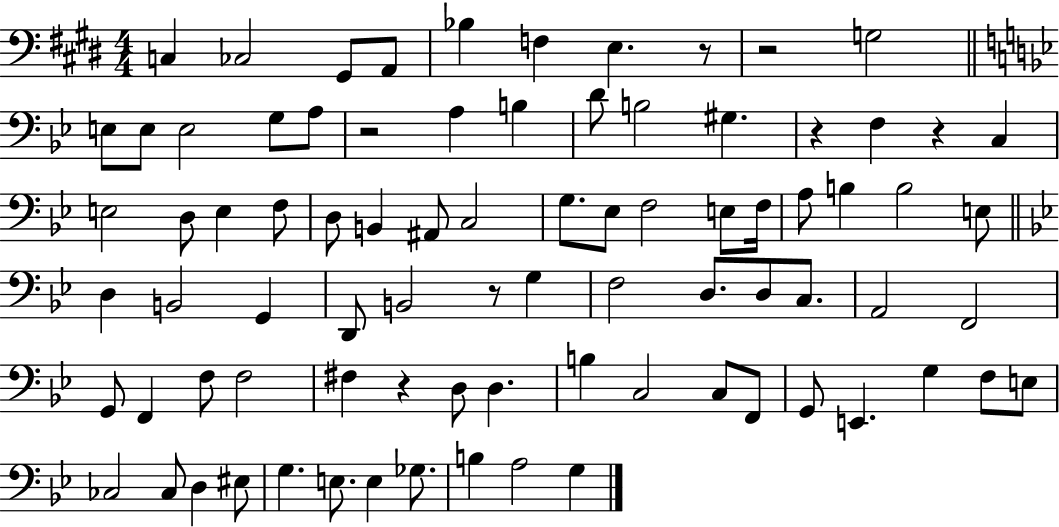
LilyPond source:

{
  \clef bass
  \numericTimeSignature
  \time 4/4
  \key e \major
  c4 ces2 gis,8 a,8 | bes4 f4 e4. r8 | r2 g2 | \bar "||" \break \key g \minor e8 e8 e2 g8 a8 | r2 a4 b4 | d'8 b2 gis4. | r4 f4 r4 c4 | \break e2 d8 e4 f8 | d8 b,4 ais,8 c2 | g8. ees8 f2 e8 f16 | a8 b4 b2 e8 | \break \bar "||" \break \key bes \major d4 b,2 g,4 | d,8 b,2 r8 g4 | f2 d8. d8 c8. | a,2 f,2 | \break g,8 f,4 f8 f2 | fis4 r4 d8 d4. | b4 c2 c8 f,8 | g,8 e,4. g4 f8 e8 | \break ces2 ces8 d4 eis8 | g4. e8. e4 ges8. | b4 a2 g4 | \bar "|."
}